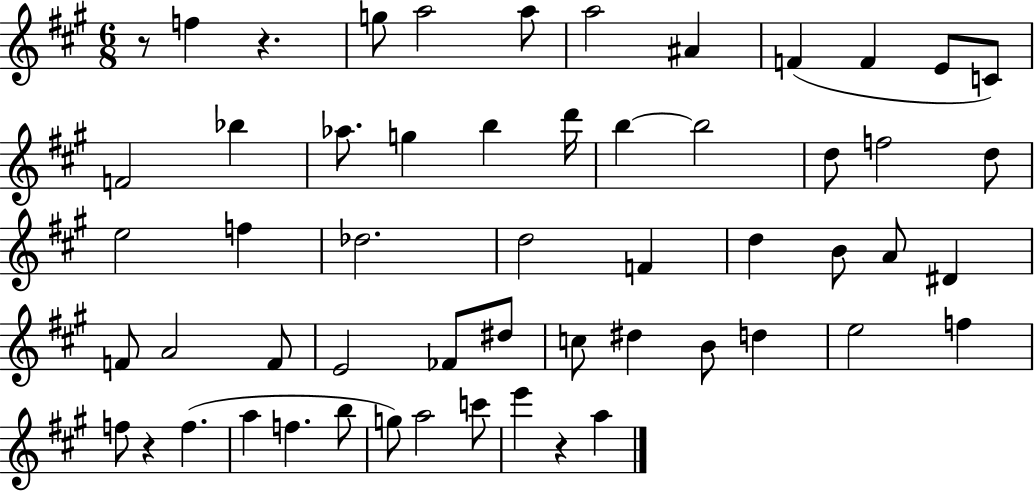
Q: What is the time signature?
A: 6/8